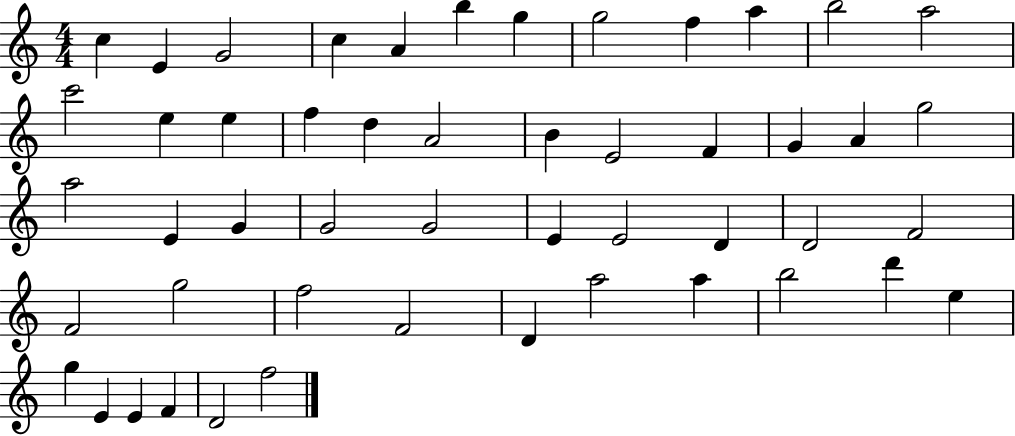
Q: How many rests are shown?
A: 0